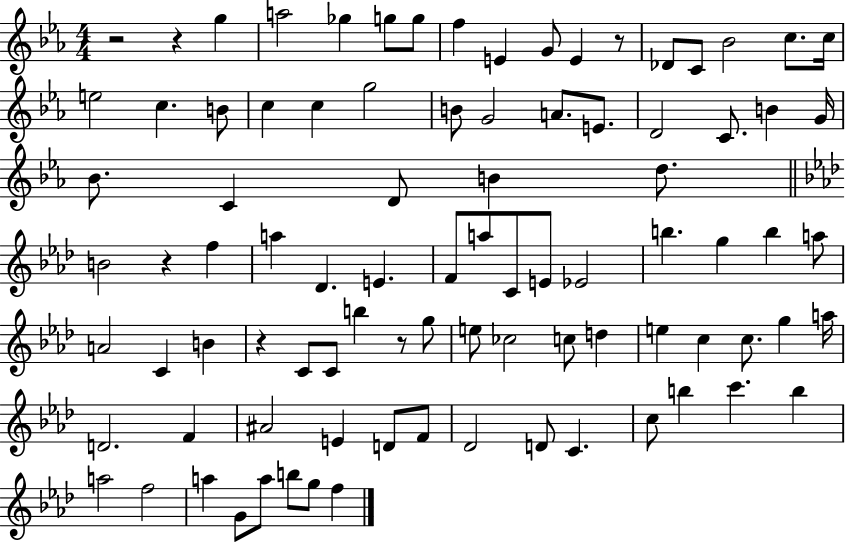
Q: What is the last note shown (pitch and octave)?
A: F5